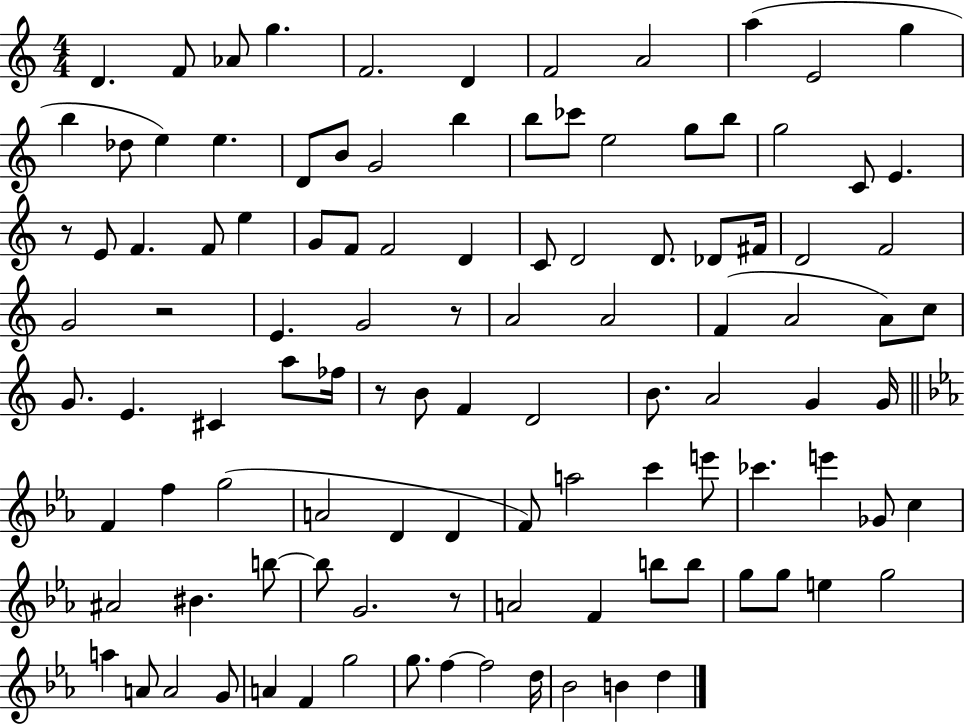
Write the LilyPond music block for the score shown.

{
  \clef treble
  \numericTimeSignature
  \time 4/4
  \key c \major
  d'4. f'8 aes'8 g''4. | f'2. d'4 | f'2 a'2 | a''4( e'2 g''4 | \break b''4 des''8 e''4) e''4. | d'8 b'8 g'2 b''4 | b''8 ces'''8 e''2 g''8 b''8 | g''2 c'8 e'4. | \break r8 e'8 f'4. f'8 e''4 | g'8 f'8 f'2 d'4 | c'8 d'2 d'8. des'8 fis'16 | d'2 f'2 | \break g'2 r2 | e'4. g'2 r8 | a'2 a'2 | f'4( a'2 a'8) c''8 | \break g'8. e'4. cis'4 a''8 fes''16 | r8 b'8 f'4 d'2 | b'8. a'2 g'4 g'16 | \bar "||" \break \key ees \major f'4 f''4 g''2( | a'2 d'4 d'4 | f'8) a''2 c'''4 e'''8 | ces'''4. e'''4 ges'8 c''4 | \break ais'2 bis'4. b''8~ | b''8 g'2. r8 | a'2 f'4 b''8 b''8 | g''8 g''8 e''4 g''2 | \break a''4 a'8 a'2 g'8 | a'4 f'4 g''2 | g''8. f''4~ f''2 d''16 | bes'2 b'4 d''4 | \break \bar "|."
}